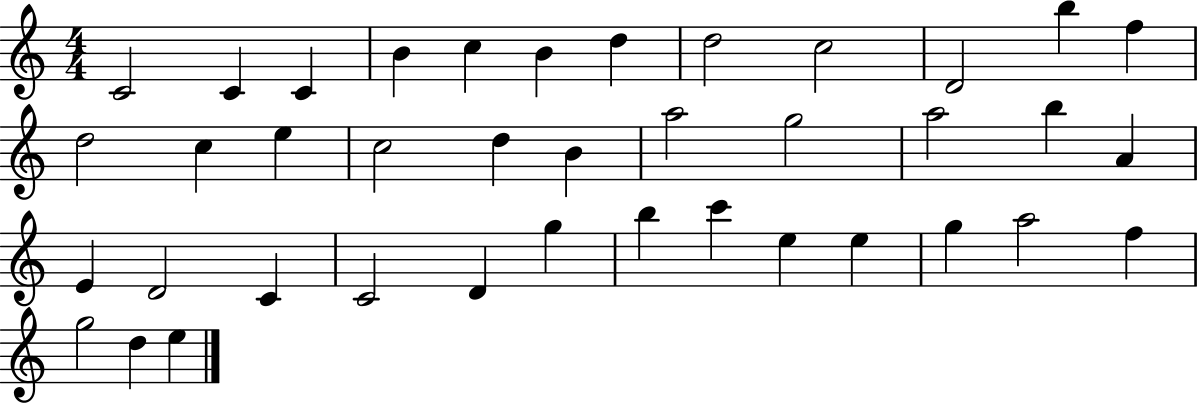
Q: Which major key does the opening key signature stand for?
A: C major